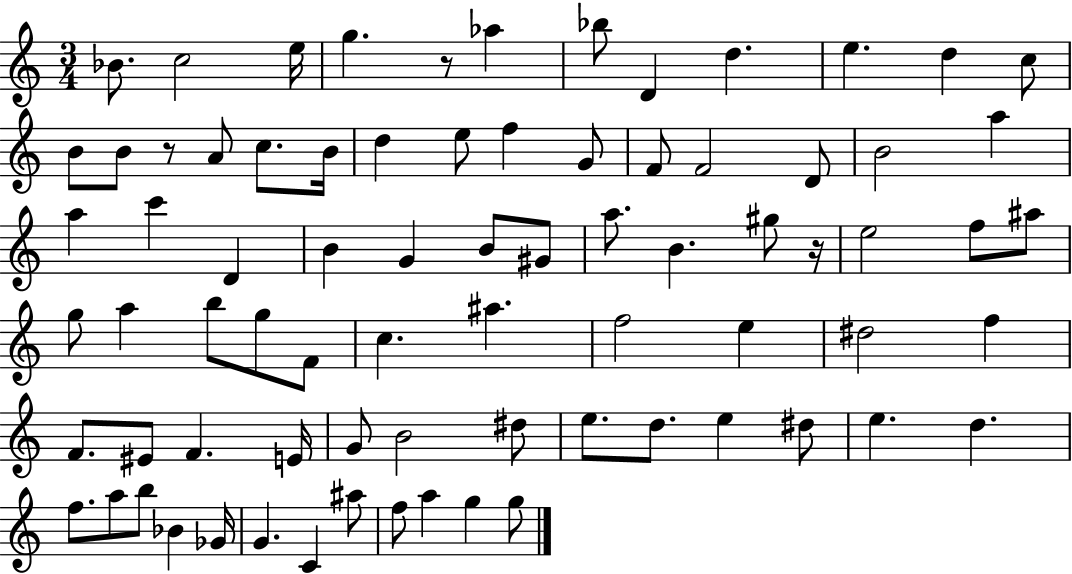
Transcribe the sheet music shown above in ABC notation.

X:1
T:
M:3/4
L:1/8
K:C
_B3/2 c4 e/2 | g3 z _a2 | _b D2 d3 | e3 d2 c |
B B z A c3/2 B/2 | d2 e f2 G | F F4 D | B4 a2 |
a2 c'2 D2 | B2 G2 B ^G | a3/2 B3 ^g z/2 | e4 f ^a |
g a2 b g F | c3 ^a3 | f4 e2 | ^d4 f2 |
F3/2 ^E F3 =E/2 | G B4 ^d | e3/2 d3/2 e2 ^d | e3 d3 |
f3/2 a b _B2 _G/2 | G3 C2 ^a | f a2 g2 g |]